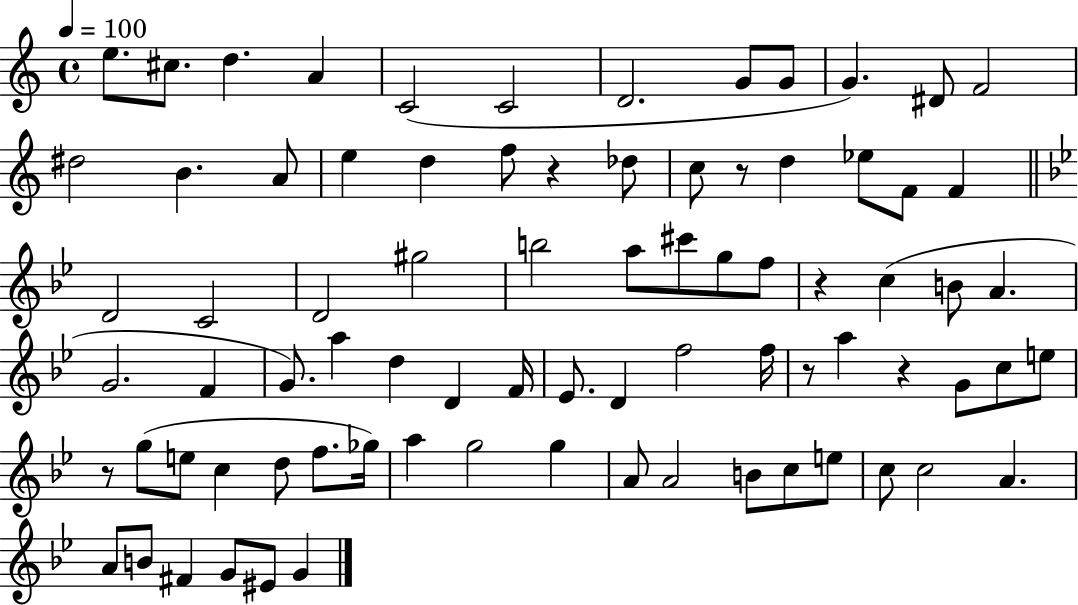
X:1
T:
M:C
L:1/8
Q:1/4=100
K:C
e3/2 ^c3/2 d3 A2 | (C4 C4 | D6 G G | G3) ^D F4 |
^d4 B3 A | e2 d2 f z2 _d | c z d2 _e F F2 ||
K:Gm
D4 C4 | D4 ^g4 | =b4 a ^c' g f | z2 (c2 =B A3 |
G6 F2 | G3/2) a2 d2 D2 F/2 | E3/2 D2 f4 f/2 | z a2 z2 G c =e |
z (g =e c2 d f3/2 _g/2) | a2 g4 g2 | A A4 =B c =e | c c4 A3 |
A =B ^F2 G ^E G2 |]